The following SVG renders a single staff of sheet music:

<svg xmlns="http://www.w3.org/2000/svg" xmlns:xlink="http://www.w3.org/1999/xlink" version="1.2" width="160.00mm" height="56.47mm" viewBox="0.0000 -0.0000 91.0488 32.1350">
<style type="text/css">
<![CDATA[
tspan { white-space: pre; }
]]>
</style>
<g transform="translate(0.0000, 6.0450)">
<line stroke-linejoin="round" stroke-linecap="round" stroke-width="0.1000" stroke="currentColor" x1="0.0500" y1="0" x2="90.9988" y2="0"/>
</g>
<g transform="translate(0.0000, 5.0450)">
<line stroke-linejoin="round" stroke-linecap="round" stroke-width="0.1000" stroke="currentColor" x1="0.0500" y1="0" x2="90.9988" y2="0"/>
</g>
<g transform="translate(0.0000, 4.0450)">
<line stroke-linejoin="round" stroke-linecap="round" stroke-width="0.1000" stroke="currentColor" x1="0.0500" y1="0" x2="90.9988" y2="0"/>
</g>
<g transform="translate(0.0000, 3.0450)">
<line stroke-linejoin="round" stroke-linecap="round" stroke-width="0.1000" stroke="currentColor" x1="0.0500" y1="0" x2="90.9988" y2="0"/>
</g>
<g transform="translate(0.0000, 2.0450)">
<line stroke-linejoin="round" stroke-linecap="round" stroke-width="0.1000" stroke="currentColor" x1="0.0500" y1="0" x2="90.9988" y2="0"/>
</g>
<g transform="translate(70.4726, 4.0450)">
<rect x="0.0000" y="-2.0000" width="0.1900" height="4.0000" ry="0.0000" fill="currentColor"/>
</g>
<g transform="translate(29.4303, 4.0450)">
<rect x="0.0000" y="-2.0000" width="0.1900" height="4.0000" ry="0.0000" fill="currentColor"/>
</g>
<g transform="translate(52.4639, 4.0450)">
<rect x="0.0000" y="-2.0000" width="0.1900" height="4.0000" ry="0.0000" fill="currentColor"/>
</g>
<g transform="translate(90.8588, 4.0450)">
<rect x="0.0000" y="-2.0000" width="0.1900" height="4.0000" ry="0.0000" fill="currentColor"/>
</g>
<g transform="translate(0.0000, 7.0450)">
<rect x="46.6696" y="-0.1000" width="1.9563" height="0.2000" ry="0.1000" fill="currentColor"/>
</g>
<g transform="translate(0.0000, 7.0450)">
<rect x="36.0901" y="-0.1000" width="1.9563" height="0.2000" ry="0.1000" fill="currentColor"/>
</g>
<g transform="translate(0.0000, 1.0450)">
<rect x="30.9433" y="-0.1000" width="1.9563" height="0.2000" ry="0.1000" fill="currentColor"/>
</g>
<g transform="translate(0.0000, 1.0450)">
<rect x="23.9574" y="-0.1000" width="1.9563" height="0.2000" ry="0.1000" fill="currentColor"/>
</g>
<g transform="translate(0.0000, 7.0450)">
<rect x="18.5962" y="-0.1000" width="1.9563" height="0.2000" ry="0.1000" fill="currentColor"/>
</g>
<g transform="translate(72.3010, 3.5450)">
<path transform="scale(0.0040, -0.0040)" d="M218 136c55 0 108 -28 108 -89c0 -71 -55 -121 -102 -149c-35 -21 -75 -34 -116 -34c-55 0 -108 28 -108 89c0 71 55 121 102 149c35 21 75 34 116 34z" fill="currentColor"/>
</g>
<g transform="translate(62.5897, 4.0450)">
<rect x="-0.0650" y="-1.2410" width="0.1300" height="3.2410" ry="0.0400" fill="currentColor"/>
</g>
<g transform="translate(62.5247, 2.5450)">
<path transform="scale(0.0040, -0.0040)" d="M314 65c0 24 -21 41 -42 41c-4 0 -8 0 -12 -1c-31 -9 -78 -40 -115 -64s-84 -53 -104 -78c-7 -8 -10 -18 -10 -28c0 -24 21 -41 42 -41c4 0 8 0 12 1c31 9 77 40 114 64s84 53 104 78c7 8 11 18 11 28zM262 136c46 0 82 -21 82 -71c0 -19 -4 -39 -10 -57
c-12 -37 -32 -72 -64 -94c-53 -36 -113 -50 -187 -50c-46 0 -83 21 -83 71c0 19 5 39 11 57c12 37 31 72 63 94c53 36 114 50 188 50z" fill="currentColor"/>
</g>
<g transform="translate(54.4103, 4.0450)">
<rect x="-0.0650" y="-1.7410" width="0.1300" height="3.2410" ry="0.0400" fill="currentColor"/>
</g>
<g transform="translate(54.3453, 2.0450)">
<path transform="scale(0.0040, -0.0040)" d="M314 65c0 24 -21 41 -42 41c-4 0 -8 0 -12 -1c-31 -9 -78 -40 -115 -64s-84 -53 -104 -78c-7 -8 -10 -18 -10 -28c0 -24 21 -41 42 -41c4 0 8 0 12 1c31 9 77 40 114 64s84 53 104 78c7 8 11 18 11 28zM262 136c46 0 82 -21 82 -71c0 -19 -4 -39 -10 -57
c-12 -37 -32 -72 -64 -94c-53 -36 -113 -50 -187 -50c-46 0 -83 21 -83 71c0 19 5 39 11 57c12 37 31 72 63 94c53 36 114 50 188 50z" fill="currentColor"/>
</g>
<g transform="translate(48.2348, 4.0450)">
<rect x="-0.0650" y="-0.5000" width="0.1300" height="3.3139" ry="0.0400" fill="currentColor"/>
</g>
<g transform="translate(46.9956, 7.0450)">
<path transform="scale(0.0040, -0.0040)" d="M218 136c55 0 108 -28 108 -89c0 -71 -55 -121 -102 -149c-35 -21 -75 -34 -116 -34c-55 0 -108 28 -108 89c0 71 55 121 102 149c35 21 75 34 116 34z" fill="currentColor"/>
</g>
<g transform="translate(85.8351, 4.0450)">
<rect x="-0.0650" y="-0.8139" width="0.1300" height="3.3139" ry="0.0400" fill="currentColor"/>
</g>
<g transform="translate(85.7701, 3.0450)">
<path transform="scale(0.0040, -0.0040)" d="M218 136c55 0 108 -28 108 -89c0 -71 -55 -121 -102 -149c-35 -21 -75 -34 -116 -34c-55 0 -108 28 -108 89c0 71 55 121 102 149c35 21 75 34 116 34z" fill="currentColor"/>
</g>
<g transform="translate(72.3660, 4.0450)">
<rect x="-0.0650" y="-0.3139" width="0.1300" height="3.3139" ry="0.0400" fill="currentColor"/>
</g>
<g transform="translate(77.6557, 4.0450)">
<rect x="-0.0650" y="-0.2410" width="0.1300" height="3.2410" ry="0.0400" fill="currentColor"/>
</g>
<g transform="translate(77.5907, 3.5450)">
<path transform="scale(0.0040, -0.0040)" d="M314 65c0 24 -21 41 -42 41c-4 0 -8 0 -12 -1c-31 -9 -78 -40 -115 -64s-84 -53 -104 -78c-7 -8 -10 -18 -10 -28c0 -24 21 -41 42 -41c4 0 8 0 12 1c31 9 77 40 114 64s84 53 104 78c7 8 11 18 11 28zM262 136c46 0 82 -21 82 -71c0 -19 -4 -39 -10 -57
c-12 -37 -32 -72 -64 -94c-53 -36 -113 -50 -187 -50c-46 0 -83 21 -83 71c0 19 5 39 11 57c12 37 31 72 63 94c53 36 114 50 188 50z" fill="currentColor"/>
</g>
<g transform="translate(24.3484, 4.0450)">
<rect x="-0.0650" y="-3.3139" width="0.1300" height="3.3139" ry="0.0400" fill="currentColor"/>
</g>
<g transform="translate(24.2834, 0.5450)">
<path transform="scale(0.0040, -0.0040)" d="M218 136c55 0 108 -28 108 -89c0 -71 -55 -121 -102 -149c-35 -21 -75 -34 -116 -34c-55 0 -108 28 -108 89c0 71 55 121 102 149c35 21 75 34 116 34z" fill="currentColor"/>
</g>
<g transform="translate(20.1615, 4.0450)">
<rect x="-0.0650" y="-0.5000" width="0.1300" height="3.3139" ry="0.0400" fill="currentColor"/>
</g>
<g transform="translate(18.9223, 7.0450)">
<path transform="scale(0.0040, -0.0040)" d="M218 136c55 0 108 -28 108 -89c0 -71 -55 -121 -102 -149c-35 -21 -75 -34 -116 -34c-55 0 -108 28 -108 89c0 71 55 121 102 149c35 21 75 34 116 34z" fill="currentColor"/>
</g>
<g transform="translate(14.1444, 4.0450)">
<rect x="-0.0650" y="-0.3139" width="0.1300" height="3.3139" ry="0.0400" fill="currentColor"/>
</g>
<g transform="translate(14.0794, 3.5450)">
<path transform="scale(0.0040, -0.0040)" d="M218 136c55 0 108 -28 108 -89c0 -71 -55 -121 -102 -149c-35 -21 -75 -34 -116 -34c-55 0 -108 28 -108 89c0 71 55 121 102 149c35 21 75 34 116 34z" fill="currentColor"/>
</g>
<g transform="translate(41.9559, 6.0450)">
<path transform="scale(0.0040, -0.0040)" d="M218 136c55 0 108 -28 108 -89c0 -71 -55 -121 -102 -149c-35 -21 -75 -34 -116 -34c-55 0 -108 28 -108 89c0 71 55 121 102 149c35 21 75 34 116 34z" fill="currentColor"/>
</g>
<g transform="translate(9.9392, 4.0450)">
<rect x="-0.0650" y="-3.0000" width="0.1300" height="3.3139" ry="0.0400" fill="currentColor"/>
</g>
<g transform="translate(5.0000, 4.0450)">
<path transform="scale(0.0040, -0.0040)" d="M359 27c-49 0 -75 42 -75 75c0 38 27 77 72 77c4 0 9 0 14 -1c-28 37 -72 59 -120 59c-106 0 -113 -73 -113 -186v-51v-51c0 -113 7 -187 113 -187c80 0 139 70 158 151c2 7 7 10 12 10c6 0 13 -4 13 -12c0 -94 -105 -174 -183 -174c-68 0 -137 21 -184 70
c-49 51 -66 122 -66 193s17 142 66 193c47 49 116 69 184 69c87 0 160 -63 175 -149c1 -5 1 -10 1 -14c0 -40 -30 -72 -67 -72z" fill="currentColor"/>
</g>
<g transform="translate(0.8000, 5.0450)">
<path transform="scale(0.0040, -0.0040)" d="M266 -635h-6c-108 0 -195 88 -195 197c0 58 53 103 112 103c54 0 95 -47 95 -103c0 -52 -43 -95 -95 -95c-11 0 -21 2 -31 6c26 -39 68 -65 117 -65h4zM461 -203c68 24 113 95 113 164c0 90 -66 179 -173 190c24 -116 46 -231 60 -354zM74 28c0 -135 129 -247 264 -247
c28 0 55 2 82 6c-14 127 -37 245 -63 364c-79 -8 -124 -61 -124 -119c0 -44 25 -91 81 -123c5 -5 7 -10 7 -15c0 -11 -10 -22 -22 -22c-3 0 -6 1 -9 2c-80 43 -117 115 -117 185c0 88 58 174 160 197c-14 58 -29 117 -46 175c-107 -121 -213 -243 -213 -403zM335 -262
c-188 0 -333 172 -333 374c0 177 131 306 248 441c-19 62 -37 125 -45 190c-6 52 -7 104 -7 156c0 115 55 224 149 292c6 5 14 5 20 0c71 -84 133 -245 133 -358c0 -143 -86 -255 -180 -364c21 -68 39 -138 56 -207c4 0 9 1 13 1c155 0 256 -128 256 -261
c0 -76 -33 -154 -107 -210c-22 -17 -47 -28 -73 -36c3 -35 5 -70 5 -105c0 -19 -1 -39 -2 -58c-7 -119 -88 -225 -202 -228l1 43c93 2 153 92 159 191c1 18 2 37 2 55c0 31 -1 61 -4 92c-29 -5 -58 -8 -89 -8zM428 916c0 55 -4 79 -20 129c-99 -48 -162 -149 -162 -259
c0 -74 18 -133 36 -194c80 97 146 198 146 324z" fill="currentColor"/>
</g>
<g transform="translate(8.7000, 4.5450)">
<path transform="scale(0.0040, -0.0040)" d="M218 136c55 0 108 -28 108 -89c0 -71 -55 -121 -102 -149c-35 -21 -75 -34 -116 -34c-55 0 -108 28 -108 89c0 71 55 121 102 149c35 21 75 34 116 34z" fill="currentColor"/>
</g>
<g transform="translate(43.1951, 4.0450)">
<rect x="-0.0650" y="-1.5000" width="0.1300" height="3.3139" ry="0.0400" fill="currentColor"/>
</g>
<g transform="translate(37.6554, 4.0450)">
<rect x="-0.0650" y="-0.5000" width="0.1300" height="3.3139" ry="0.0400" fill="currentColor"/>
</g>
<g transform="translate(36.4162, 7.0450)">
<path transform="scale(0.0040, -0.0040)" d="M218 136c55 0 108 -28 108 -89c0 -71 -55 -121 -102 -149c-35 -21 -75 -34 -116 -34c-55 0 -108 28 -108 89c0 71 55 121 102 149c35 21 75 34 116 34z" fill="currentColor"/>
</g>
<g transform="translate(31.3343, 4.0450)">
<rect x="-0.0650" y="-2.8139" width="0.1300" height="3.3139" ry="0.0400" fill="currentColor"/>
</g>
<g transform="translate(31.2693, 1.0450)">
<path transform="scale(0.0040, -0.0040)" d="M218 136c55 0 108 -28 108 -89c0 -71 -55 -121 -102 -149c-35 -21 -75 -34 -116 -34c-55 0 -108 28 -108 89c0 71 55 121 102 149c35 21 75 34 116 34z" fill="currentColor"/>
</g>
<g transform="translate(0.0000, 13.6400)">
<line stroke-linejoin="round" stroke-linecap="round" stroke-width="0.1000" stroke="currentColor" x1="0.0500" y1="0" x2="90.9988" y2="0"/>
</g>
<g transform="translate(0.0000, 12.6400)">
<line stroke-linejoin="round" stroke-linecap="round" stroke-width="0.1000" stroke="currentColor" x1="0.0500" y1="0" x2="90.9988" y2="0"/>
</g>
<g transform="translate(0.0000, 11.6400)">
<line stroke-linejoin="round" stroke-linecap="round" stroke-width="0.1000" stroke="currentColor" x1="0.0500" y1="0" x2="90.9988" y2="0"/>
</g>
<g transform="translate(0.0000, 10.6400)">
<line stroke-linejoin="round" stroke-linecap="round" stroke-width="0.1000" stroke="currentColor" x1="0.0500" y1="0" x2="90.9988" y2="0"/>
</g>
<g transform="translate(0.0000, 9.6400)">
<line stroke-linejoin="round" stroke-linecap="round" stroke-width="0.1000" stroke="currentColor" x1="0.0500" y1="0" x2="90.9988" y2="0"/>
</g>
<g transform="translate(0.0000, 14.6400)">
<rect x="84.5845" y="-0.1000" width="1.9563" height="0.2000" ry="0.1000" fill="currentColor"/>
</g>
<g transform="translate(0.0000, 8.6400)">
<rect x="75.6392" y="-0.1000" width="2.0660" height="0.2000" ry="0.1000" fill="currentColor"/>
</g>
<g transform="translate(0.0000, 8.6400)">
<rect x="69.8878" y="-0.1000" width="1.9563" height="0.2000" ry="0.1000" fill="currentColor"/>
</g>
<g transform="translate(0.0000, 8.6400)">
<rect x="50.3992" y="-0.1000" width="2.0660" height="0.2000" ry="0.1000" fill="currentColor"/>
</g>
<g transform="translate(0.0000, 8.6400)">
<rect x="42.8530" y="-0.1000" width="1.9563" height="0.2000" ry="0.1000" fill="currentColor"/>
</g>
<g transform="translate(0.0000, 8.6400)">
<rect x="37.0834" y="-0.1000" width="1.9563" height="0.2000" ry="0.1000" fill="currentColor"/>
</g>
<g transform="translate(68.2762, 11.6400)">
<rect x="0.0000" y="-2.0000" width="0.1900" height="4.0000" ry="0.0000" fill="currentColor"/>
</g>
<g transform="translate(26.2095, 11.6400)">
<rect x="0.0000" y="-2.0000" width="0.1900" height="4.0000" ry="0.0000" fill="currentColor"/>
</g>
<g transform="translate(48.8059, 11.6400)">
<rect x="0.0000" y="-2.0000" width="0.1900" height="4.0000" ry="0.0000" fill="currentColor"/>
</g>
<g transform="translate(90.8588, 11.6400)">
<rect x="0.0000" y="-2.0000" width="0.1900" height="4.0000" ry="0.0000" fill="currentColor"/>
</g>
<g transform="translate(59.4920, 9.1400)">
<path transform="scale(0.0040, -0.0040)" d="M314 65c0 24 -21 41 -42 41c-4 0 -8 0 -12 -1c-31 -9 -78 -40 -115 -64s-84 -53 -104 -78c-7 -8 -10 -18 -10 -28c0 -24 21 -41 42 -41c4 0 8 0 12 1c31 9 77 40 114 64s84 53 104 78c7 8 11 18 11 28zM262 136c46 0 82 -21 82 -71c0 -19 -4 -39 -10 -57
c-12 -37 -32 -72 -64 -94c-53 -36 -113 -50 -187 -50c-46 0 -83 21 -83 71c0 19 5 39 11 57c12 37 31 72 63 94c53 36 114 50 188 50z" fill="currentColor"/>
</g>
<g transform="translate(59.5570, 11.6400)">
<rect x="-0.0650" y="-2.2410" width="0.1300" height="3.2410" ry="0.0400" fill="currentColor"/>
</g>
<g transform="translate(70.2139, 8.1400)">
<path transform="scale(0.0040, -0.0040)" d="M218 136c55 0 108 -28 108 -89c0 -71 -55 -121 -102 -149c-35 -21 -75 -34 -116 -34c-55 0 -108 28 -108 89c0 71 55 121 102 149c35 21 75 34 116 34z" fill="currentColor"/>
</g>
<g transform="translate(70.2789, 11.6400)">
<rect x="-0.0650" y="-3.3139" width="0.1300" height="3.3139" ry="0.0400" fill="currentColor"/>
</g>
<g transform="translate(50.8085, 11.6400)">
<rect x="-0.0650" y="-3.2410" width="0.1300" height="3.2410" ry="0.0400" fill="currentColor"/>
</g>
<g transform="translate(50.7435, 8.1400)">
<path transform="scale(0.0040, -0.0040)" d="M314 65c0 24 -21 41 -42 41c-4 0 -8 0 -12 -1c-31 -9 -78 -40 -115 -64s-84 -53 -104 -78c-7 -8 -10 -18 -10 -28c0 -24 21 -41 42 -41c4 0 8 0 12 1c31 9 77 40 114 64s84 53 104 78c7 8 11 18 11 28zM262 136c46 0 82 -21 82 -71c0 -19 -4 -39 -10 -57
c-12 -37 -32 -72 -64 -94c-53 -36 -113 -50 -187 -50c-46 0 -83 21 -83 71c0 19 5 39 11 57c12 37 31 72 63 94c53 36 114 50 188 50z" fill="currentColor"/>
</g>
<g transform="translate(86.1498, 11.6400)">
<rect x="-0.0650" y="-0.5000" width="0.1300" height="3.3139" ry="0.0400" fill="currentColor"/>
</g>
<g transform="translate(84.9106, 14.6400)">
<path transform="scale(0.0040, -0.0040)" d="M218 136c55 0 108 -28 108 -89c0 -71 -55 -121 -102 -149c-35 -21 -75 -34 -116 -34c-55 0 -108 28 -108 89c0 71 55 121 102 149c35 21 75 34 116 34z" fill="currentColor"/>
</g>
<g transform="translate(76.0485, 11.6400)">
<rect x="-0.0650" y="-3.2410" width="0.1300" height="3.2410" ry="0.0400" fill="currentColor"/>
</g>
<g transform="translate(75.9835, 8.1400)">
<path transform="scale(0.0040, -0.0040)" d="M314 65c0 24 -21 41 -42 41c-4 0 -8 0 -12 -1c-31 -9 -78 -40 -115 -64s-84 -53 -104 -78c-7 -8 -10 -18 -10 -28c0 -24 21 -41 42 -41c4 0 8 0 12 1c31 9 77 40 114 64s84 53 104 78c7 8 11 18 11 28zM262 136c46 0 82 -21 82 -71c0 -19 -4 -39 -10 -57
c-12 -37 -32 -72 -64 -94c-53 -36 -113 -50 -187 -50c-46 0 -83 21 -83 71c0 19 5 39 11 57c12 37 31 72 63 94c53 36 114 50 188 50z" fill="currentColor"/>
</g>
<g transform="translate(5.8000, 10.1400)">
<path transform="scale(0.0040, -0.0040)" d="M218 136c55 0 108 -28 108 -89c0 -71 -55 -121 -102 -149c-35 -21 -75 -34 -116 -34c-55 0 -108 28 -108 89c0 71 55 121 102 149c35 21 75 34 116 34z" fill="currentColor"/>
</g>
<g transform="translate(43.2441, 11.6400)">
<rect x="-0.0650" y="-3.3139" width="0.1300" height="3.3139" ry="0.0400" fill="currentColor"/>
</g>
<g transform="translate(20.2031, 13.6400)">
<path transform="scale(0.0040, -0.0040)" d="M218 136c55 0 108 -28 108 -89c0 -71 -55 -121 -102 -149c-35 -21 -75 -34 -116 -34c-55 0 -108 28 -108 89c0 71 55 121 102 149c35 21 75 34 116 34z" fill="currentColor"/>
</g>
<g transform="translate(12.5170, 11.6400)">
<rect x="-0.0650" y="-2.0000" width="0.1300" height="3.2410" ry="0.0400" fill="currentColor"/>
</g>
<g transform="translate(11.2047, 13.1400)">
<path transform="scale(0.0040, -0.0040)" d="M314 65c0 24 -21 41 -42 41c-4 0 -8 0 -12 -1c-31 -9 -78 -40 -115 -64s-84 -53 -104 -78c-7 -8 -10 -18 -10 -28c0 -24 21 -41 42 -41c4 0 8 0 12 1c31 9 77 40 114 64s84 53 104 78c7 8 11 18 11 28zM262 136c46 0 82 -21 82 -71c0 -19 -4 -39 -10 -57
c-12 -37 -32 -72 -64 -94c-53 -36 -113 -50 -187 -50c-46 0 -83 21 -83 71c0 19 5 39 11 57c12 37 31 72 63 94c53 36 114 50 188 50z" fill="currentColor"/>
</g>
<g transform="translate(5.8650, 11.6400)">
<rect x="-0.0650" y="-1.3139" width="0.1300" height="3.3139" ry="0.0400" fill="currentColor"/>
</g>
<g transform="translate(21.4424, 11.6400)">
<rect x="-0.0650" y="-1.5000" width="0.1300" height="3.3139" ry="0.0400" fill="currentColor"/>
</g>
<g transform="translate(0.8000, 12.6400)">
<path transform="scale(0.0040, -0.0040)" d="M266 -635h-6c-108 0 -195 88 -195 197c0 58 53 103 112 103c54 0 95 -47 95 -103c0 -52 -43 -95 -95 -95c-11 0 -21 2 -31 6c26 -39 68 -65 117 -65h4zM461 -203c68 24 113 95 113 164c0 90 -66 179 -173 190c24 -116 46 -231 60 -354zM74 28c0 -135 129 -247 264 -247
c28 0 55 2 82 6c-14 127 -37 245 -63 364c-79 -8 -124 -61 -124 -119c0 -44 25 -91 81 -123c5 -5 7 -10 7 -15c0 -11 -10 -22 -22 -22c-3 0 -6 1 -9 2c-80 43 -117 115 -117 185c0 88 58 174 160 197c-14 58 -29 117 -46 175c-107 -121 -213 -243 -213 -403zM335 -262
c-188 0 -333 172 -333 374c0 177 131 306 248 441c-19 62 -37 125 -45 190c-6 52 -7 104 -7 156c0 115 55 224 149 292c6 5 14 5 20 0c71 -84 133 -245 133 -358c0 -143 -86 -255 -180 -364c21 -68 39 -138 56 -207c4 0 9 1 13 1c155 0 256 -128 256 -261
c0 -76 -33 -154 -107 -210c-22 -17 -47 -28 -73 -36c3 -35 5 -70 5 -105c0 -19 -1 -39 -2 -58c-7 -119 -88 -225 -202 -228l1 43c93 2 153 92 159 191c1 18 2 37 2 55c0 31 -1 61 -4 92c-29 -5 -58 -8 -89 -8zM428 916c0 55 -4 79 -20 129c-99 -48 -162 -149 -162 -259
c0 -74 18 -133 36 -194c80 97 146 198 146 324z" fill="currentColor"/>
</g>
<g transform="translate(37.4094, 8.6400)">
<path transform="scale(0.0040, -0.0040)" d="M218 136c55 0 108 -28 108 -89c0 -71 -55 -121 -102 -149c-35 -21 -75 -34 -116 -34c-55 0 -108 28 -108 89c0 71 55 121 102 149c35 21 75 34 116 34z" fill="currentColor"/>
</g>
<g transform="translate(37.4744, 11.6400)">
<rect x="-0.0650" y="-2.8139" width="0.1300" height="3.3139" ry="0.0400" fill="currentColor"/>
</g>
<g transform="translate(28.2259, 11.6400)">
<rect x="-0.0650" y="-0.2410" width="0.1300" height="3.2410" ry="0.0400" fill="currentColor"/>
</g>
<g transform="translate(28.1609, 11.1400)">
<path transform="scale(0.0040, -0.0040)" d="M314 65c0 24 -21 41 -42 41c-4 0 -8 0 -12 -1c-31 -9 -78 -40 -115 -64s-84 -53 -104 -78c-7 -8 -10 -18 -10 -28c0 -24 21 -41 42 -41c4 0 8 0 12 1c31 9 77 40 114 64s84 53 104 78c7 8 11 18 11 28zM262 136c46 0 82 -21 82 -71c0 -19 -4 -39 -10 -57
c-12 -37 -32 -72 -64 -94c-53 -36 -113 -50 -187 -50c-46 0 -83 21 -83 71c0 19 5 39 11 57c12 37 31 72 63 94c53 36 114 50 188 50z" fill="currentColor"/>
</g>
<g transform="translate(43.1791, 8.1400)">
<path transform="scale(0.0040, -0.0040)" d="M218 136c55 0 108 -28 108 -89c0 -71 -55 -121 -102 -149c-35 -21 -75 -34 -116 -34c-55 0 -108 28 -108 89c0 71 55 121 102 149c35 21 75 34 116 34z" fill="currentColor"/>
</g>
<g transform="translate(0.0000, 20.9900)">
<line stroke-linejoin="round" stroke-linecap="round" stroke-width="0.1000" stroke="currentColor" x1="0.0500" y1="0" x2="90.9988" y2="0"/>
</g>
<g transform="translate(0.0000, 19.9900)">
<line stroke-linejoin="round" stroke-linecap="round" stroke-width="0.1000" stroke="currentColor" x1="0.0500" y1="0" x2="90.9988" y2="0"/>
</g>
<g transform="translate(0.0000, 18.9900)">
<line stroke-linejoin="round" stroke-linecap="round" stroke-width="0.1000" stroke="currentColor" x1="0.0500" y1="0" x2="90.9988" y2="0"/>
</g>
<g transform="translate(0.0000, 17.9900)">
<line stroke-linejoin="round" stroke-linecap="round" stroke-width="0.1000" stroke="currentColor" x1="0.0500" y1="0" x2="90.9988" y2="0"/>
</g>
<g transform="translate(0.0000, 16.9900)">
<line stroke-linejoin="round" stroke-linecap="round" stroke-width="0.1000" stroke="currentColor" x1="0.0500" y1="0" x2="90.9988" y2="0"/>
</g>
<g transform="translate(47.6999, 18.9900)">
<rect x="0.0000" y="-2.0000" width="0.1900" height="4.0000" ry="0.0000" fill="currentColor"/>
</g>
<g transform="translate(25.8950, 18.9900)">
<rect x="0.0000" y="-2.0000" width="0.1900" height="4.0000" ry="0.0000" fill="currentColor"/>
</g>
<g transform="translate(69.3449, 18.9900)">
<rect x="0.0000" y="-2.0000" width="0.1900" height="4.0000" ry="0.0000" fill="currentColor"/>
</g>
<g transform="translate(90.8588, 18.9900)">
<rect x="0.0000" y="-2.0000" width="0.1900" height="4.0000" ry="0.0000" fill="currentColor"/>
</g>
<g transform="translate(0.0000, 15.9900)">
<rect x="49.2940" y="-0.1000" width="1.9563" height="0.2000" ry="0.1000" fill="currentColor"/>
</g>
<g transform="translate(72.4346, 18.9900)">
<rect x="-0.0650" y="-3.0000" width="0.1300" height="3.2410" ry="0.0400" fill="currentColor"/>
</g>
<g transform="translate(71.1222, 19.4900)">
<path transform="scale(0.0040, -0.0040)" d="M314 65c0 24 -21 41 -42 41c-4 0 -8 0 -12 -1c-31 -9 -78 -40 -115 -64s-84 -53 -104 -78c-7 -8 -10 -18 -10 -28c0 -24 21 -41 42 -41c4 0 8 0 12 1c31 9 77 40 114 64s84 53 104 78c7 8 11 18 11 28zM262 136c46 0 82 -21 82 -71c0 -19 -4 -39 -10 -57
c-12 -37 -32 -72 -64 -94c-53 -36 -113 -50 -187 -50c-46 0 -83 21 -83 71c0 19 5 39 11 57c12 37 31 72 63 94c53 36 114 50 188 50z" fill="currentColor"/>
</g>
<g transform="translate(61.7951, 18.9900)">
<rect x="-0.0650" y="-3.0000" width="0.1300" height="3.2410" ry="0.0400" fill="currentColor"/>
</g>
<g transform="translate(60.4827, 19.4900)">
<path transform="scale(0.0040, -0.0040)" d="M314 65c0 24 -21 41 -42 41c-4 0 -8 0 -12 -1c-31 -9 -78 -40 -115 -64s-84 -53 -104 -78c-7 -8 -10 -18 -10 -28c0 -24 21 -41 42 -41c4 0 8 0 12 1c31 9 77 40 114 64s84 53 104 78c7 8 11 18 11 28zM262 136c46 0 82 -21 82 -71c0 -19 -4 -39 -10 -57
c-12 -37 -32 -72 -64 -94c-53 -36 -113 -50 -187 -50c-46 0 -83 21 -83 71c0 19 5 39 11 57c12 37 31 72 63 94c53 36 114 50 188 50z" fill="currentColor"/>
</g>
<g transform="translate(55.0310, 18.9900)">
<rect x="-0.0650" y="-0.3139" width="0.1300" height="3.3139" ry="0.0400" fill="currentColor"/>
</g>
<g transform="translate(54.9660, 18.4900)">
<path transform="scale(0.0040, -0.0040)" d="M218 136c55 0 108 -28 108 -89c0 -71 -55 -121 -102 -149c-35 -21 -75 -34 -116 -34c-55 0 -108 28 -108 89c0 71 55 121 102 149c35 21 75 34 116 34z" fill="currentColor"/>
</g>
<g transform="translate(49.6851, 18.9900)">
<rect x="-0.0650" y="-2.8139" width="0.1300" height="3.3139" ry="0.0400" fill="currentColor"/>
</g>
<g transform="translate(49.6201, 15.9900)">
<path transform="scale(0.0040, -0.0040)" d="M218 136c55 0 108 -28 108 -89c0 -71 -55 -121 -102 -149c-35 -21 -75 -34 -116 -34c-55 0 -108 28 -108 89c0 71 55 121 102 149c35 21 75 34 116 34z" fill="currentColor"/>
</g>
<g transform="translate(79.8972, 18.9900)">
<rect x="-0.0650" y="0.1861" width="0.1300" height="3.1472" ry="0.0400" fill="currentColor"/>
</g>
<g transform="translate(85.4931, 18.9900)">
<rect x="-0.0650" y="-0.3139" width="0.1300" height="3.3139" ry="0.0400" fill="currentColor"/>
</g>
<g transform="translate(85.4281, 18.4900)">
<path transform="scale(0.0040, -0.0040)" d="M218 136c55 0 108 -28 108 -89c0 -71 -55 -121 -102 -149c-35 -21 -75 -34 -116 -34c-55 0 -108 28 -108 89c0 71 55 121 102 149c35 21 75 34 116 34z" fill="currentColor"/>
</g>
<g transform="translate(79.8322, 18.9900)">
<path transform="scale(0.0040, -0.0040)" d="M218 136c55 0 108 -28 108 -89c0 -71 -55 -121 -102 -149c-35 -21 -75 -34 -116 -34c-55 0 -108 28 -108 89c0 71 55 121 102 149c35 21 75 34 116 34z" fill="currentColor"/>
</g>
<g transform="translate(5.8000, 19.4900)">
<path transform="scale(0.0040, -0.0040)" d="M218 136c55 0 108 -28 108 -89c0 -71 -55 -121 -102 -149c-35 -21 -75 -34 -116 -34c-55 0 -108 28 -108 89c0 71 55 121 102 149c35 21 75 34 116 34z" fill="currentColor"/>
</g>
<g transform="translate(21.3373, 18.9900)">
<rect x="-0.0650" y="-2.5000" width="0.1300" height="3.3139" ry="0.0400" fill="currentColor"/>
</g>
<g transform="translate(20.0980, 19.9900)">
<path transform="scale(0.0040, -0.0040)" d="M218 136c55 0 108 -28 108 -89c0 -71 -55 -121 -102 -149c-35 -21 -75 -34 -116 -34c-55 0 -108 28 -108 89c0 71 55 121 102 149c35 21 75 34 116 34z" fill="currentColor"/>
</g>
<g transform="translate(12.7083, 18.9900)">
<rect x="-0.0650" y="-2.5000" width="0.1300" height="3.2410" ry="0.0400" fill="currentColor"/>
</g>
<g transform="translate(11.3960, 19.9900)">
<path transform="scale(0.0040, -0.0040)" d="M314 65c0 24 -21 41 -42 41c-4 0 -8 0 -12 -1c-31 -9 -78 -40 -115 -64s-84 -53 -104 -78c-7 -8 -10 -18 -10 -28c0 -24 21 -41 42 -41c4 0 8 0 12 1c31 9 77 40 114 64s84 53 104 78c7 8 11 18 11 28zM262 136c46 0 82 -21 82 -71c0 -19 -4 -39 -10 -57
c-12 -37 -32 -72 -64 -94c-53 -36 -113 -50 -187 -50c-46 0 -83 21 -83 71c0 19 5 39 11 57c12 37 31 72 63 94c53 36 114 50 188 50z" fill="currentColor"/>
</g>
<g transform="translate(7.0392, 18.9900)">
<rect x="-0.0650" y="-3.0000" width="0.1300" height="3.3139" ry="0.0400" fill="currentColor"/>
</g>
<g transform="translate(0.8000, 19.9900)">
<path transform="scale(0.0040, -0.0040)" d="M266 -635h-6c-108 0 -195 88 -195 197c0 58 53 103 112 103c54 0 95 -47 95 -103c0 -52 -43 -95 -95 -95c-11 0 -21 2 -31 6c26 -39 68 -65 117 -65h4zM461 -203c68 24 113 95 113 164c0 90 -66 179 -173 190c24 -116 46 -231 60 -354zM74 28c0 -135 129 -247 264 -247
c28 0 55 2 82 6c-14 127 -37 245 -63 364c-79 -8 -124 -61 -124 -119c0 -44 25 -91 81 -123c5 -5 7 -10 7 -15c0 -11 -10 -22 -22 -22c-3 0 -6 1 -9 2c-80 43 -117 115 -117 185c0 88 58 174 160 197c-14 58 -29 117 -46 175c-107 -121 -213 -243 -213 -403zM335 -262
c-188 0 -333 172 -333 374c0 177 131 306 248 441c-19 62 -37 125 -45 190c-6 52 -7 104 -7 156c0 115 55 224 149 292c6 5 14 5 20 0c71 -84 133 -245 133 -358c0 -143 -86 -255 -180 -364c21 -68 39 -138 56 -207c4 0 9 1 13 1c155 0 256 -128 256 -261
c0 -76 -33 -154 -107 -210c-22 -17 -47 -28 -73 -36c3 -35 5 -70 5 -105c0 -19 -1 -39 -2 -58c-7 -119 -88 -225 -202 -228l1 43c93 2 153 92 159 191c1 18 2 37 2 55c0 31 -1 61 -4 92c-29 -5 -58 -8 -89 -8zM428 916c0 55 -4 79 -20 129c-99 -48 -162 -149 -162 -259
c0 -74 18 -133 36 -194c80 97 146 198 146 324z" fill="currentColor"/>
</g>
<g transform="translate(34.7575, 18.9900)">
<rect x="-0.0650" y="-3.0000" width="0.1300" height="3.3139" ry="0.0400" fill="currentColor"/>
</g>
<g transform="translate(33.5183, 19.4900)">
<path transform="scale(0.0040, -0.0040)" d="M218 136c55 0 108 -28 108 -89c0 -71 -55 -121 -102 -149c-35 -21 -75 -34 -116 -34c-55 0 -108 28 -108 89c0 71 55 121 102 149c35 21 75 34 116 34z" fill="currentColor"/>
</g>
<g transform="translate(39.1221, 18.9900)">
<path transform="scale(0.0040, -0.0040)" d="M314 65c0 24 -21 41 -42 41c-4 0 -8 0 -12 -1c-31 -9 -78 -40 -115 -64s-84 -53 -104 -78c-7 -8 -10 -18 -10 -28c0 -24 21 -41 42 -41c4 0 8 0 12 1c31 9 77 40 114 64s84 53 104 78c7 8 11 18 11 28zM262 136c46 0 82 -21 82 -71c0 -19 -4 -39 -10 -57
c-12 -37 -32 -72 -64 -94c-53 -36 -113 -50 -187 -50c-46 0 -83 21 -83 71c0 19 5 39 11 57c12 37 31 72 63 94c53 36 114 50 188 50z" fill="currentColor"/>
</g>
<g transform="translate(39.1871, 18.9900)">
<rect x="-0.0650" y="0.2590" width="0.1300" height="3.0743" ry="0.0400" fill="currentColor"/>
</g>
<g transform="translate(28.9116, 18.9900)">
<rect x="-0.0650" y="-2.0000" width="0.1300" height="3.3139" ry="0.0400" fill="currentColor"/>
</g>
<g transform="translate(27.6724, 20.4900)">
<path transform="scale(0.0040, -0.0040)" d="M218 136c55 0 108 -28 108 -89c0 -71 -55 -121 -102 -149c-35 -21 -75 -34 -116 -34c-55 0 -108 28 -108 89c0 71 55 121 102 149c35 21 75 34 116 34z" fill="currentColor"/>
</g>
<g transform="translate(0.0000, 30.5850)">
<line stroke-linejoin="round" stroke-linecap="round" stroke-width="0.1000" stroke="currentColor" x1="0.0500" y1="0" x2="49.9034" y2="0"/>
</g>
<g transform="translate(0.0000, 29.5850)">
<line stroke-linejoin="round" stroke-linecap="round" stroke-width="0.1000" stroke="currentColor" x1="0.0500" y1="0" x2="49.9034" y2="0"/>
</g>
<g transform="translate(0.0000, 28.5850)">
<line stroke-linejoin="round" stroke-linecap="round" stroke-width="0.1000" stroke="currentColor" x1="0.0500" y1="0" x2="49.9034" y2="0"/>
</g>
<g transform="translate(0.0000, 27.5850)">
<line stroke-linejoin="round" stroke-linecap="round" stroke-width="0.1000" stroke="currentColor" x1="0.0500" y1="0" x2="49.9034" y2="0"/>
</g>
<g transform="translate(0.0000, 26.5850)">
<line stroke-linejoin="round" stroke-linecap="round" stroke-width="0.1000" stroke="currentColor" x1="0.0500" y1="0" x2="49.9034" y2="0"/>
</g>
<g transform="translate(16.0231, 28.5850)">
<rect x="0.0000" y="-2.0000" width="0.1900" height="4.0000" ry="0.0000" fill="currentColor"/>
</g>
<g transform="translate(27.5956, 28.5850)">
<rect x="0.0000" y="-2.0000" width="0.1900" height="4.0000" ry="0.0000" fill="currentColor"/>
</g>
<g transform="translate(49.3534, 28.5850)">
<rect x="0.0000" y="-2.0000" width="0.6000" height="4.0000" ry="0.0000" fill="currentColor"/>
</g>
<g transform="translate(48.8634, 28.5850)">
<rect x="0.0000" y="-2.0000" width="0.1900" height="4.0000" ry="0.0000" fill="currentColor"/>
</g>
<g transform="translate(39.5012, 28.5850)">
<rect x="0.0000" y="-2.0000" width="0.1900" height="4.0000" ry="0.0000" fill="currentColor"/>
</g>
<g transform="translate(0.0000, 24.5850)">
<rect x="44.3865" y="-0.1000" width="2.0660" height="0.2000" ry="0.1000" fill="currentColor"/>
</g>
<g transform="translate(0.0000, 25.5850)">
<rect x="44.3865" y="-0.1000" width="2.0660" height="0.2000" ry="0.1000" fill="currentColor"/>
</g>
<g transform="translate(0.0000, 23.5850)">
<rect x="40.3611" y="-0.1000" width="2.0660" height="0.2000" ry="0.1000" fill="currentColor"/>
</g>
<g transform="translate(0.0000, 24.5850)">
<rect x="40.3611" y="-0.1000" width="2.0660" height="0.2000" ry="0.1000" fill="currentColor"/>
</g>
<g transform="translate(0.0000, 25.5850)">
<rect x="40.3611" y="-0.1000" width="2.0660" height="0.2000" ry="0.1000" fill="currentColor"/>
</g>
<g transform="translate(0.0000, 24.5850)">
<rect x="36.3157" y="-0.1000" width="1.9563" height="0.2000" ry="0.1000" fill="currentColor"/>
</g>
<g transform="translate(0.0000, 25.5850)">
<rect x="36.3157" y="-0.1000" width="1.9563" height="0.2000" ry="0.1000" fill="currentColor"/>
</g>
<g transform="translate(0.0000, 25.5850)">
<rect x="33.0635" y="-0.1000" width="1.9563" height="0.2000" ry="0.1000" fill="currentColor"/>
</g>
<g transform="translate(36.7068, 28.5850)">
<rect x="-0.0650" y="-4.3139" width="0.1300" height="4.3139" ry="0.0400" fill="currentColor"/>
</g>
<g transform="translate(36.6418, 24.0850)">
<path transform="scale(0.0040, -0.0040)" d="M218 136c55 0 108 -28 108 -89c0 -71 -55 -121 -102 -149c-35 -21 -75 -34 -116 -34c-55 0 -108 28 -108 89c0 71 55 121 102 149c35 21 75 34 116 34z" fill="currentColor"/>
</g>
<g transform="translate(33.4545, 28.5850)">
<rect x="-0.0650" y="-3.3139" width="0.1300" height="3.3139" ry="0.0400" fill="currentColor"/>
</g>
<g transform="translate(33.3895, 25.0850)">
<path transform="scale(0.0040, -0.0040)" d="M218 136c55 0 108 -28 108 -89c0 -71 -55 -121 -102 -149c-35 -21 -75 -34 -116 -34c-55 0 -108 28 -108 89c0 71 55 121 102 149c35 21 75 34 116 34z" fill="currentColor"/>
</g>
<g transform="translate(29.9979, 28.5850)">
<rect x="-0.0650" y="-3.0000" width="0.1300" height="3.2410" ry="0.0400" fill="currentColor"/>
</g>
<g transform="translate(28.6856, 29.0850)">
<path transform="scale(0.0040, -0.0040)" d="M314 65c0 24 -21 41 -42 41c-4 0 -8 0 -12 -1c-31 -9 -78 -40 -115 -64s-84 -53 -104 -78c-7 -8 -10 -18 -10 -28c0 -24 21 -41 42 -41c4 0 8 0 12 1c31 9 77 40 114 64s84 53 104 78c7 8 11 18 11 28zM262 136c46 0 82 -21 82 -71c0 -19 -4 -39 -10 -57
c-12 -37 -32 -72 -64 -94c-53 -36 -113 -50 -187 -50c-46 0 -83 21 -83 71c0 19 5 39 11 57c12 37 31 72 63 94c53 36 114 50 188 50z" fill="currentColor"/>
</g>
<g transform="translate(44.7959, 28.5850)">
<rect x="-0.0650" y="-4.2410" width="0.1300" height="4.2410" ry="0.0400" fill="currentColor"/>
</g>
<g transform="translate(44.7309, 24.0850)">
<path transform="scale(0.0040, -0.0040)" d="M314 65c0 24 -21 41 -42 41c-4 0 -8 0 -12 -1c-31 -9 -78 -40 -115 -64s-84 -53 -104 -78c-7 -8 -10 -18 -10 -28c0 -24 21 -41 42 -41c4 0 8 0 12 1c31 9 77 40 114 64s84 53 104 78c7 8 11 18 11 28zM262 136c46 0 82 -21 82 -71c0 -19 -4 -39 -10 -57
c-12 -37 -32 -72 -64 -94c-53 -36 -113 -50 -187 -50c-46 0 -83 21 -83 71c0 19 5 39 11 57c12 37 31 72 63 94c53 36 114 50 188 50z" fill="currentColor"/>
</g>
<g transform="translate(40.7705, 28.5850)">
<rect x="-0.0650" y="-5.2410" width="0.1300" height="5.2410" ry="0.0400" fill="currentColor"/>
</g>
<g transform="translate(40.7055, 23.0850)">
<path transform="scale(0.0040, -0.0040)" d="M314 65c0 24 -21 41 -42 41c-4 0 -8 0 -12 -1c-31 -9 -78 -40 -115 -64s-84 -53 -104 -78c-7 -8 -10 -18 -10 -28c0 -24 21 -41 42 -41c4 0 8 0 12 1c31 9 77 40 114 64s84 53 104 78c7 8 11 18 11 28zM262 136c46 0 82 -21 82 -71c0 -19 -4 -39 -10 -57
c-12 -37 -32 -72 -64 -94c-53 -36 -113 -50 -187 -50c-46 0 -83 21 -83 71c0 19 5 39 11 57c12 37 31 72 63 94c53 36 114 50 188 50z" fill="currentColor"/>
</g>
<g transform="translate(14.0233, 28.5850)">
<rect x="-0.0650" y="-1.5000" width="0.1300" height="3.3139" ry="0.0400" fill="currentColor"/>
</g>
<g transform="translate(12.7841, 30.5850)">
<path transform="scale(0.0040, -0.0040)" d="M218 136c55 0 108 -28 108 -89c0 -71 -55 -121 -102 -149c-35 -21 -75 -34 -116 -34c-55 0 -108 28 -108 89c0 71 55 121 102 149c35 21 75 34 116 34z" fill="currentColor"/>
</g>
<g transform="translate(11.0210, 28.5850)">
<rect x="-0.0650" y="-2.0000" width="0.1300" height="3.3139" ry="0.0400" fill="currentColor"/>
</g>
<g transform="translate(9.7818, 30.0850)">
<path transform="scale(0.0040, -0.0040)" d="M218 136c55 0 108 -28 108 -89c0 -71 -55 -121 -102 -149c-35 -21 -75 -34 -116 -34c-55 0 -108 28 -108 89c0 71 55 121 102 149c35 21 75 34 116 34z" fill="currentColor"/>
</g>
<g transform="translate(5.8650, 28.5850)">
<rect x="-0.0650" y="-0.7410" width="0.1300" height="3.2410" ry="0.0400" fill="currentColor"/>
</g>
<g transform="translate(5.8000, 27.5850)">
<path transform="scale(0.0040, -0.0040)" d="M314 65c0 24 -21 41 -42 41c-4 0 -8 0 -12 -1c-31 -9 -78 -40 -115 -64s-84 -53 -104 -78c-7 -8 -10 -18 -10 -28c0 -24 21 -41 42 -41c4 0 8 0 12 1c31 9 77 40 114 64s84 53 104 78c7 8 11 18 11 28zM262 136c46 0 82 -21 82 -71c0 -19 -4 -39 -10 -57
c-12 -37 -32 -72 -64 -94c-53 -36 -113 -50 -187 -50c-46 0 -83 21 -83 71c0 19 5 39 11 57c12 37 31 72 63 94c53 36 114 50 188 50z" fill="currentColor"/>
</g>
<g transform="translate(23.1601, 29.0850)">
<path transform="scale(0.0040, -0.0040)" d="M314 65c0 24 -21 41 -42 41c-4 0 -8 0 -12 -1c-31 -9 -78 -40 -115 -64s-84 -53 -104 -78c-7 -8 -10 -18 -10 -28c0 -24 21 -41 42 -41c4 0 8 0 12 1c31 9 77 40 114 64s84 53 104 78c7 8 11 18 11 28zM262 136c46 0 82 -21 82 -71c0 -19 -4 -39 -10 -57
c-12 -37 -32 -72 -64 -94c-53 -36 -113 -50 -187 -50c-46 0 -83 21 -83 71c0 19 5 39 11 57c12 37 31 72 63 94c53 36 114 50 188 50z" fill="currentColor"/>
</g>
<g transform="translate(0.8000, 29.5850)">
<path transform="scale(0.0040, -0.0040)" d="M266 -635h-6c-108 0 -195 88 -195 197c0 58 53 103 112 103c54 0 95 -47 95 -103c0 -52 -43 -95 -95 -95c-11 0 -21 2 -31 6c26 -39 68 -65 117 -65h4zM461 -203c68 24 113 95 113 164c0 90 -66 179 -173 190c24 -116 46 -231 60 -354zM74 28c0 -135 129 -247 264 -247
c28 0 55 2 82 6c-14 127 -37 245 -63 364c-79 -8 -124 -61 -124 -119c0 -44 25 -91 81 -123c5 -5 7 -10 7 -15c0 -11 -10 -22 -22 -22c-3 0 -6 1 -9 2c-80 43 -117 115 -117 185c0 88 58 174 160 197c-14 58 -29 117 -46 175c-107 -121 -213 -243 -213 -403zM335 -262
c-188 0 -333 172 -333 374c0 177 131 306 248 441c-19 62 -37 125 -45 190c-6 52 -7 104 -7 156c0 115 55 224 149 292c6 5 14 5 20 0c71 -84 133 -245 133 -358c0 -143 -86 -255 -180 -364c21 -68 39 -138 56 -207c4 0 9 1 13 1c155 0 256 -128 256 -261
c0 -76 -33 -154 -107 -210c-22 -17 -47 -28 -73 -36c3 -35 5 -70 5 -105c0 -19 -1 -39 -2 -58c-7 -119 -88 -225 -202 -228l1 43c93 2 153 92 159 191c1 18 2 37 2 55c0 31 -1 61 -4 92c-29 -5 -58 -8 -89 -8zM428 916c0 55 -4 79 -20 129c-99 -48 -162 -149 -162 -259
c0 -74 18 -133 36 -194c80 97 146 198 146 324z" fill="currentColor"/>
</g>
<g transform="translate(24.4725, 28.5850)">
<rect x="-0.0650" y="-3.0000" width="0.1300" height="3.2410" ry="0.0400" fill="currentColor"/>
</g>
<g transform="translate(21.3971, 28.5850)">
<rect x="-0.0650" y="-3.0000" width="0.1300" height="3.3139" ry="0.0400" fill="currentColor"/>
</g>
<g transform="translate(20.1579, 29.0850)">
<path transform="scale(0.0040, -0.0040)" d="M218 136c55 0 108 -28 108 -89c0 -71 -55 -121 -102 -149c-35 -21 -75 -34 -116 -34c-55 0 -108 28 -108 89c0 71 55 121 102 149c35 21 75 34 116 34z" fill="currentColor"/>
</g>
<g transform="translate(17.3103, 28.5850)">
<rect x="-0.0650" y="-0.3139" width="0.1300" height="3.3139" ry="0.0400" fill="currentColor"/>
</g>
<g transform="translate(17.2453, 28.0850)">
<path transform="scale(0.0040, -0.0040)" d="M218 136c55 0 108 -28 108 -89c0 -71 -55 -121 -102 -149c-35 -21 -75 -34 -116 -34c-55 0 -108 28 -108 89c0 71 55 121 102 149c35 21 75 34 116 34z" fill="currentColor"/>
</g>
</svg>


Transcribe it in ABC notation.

X:1
T:
M:C
L:1/8
K:C
A2 c2 C2 b2 | a2 C2 E2 C2 | f4 e4 | c2 c4 d2 |
e2 F4 E2 | c4 a2 b2 | b4 g4 | b2 b4 C2 |
A2 G4 G2 | F2 A2 B4 | a2 c2 A4 | A4 B2 c2 |
d4 F2 E2 | c2 A2 A4 | A4 b2 d'2 | f'4 d'4 |]